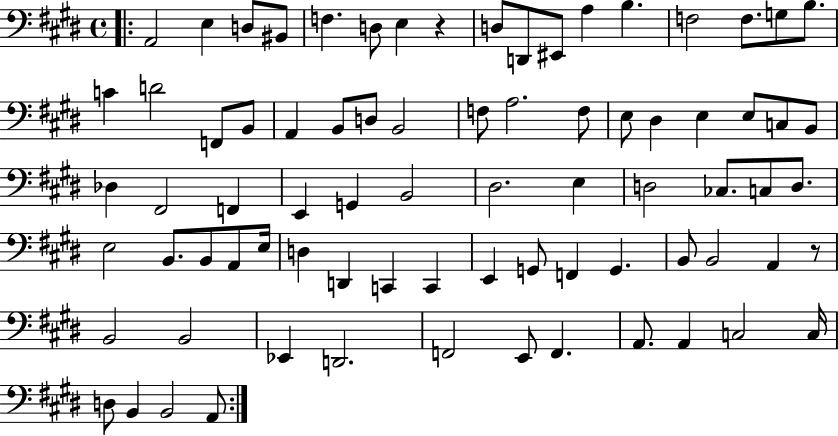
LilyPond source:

{
  \clef bass
  \time 4/4
  \defaultTimeSignature
  \key e \major
  \repeat volta 2 { \bar ".|:" a,2 e4 d8 bis,8 | f4. d8 e4 r4 | d8 d,8 eis,8 a4 b4. | f2 f8. g8 b8. | \break c'4 d'2 f,8 b,8 | a,4 b,8 d8 b,2 | f8 a2. f8 | e8 dis4 e4 e8 c8 b,8 | \break des4 fis,2 f,4 | e,4 g,4 b,2 | dis2. e4 | d2 ces8. c8 d8. | \break e2 b,8. b,8 a,8 e16 | d4 d,4 c,4 c,4 | e,4 g,8 f,4 g,4. | b,8 b,2 a,4 r8 | \break b,2 b,2 | ees,4 d,2. | f,2 e,8 f,4. | a,8. a,4 c2 c16 | \break d8 b,4 b,2 a,8 | }
}